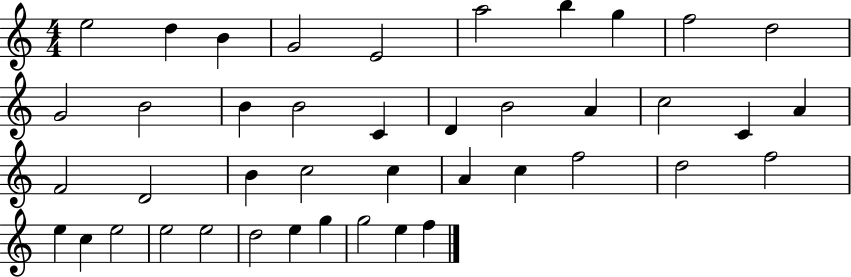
E5/h D5/q B4/q G4/h E4/h A5/h B5/q G5/q F5/h D5/h G4/h B4/h B4/q B4/h C4/q D4/q B4/h A4/q C5/h C4/q A4/q F4/h D4/h B4/q C5/h C5/q A4/q C5/q F5/h D5/h F5/h E5/q C5/q E5/h E5/h E5/h D5/h E5/q G5/q G5/h E5/q F5/q